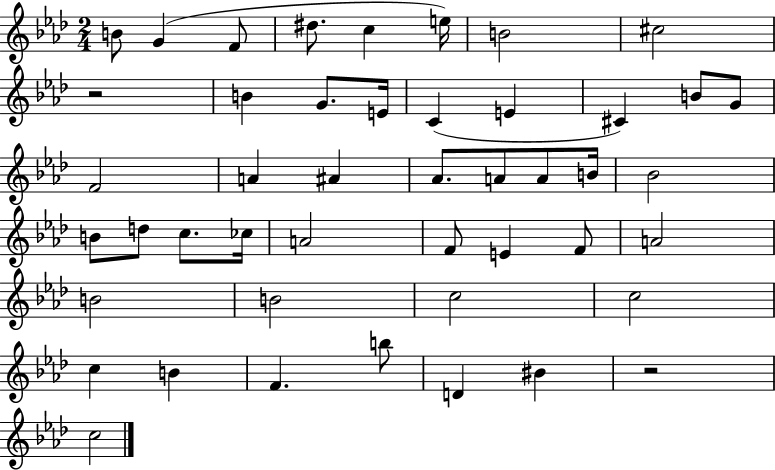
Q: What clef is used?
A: treble